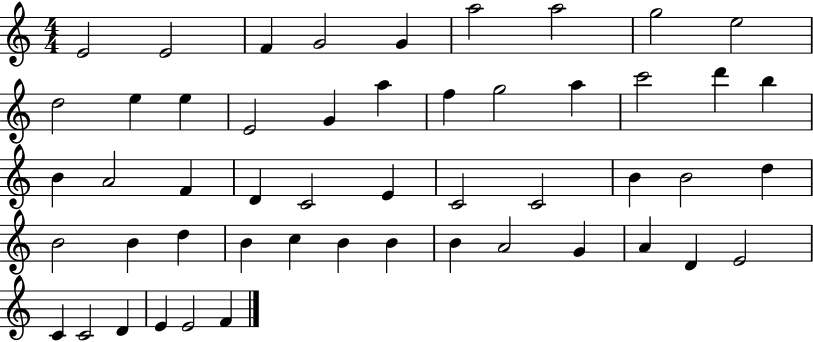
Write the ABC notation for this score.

X:1
T:
M:4/4
L:1/8
K:C
E4 E4 | F2 G4 G2 | a4 a4 | g4 e4 |
d4 e2 e2 | E4 G2 a2 | f2 g4 a2 | c'4 d'2 b2 |
B2 A4 F2 | D2 C4 E2 | C4 C4 | B2 B4 d2 |
B4 B2 d2 | B2 c2 B2 B2 | B2 A4 G2 | A2 D2 E4 |
C2 C4 D2 | E2 E4 F2 |]